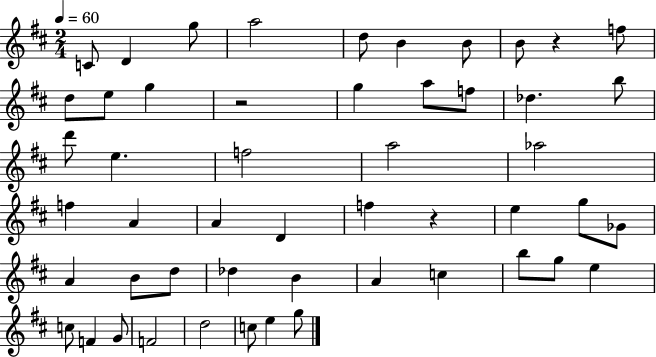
{
  \clef treble
  \numericTimeSignature
  \time 2/4
  \key d \major
  \tempo 4 = 60
  c'8 d'4 g''8 | a''2 | d''8 b'4 b'8 | b'8 r4 f''8 | \break d''8 e''8 g''4 | r2 | g''4 a''8 f''8 | des''4. b''8 | \break d'''8 e''4. | f''2 | a''2 | aes''2 | \break f''4 a'4 | a'4 d'4 | f''4 r4 | e''4 g''8 ges'8 | \break a'4 b'8 d''8 | des''4 b'4 | a'4 c''4 | b''8 g''8 e''4 | \break c''8 f'4 g'8 | f'2 | d''2 | c''8 e''4 g''8 | \break \bar "|."
}